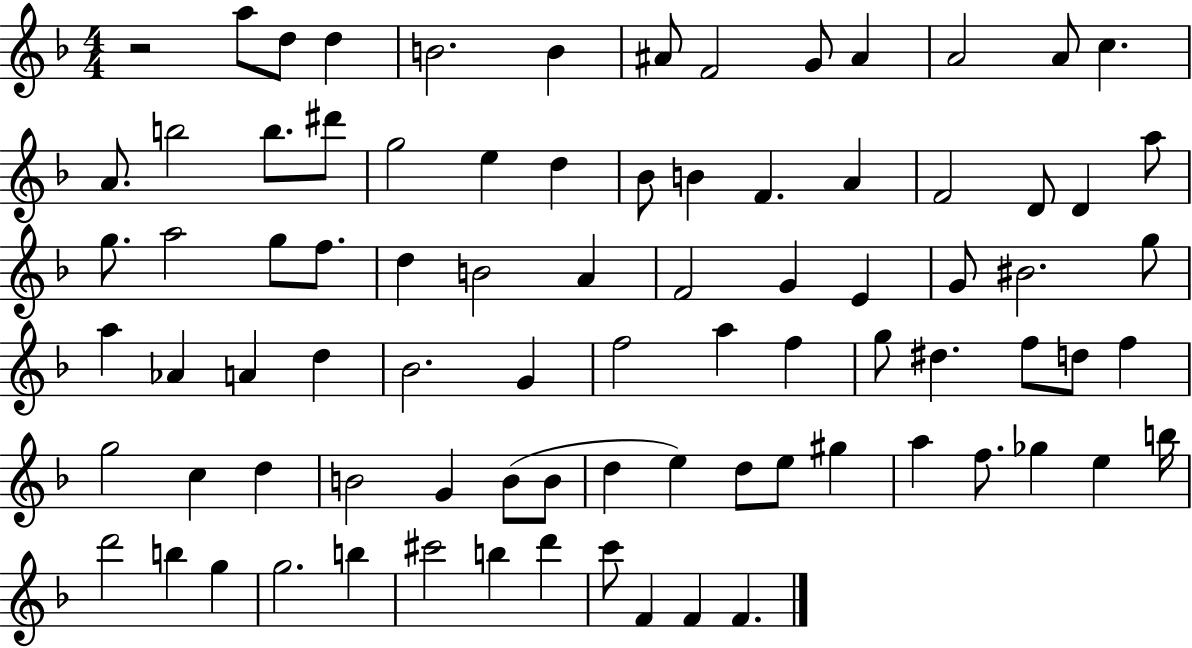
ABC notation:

X:1
T:
M:4/4
L:1/8
K:F
z4 a d d2 | =B6 =B2 | ^A F4 G ^A2 | A4 A c3 |
A3/2 =b4 =b3/2 ^d' | g4 e2 d2 | B =B2 F3 A2 | F4 D D2 a |
g3/2 a4 g f3/2 | d2 =B4 A2 | F4 G2 E2 | G ^B6 g |
a2 _A2 =A2 d2 | B6 G2 | f4 a2 f2 | g ^d3 f =d f2 |
g4 c2 d2 | =B4 G2 (=B =B | d2 e2) d e ^g2 | a2 f3/2 _g2 e2 =b/2 |
d'4 =b2 g2 | g6 =b2 | ^c'4 =b2 d'2 | c' F2 F2 F3 |]